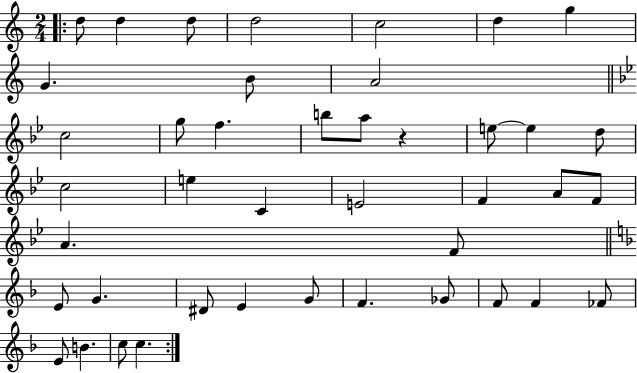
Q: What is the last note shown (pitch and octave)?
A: C5